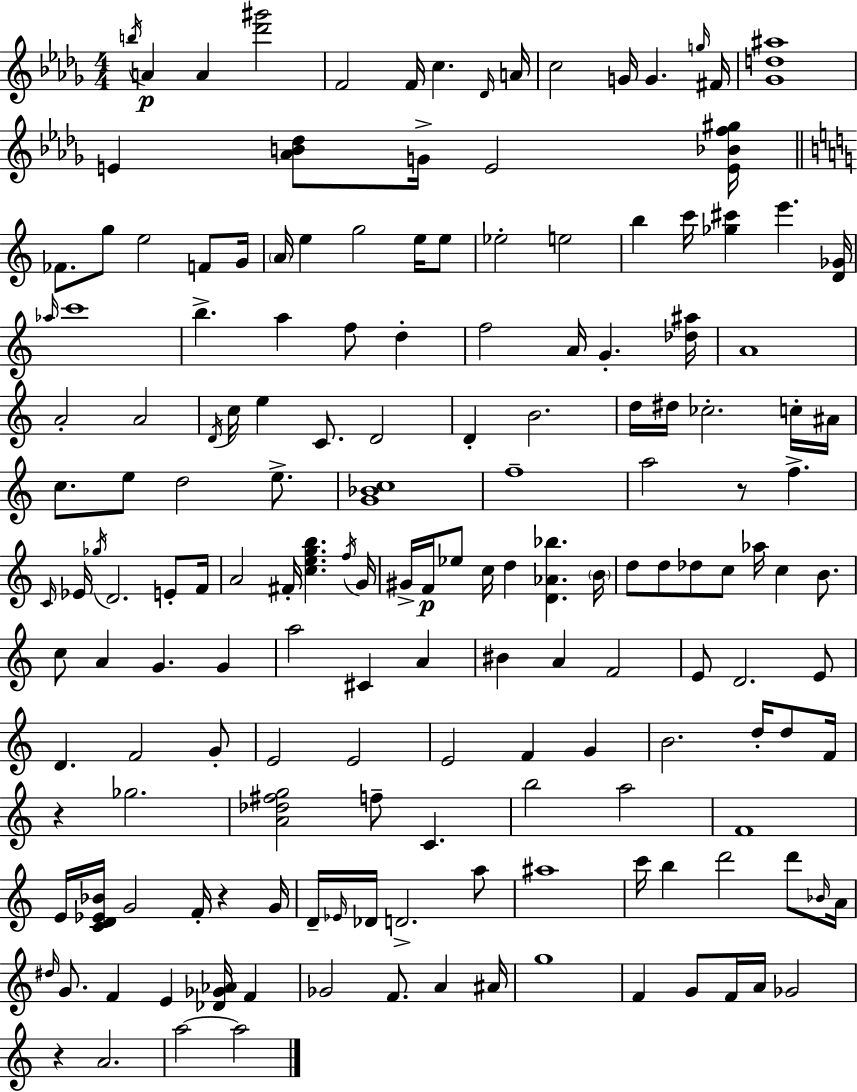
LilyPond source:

{
  \clef treble
  \numericTimeSignature
  \time 4/4
  \key bes \minor
  \acciaccatura { b''16 }\p a'4 a'4 <des''' gis'''>2 | f'2 f'16 c''4. \grace { des'16 } a'16 | c''2 g'16 g'4. \grace { g''16 } fis'16 | <ges' d'' ais''>1 | \break e'4 <aes' b' des''>8 g'16-> e'2 <e' bes' f'' gis''>16 | \bar "||" \break \key c \major fes'8. g''8 e''2 f'8 g'16 | \parenthesize a'16 e''4 g''2 e''16 e''8 | ees''2-. e''2 | b''4 c'''16 <ges'' cis'''>4 e'''4. <d' ges'>16 | \break \grace { aes''16 } c'''1 | b''4.-> a''4 f''8 d''4-. | f''2 a'16 g'4.-. <des'' ais''>16 | a'1 | \break a'2-. a'2 | \acciaccatura { d'16 } c''16 e''4 c'8. d'2 | d'4-. b'2. | d''16 dis''16 ces''2.-. c''16-. ais'16 | \break c''8. e''8 d''2 e''8.-> | <g' bes' c''>1 | f''1-- | a''2 r8 f''4.-> | \break \grace { c'16 } ees'16 \acciaccatura { ges''16 } d'2. e'8-. f'16 | a'2 fis'16-. <c'' e'' g'' b''>4. \acciaccatura { f''16 } g'16 | gis'16-> f'16\p ees''8 c''16 d''4 <d' aes' bes''>4. \parenthesize b'16 | d''8 d''8 des''8 c''8 aes''16 c''4 b'8. | \break c''8 a'4 g'4. g'4 | a''2 cis'4 a'4 | bis'4 a'4 f'2 | e'8 d'2. e'8 | \break d'4. f'2 g'8-. | e'2 e'2 | e'2 f'4 g'4 | b'2. d''16-. d''8 f'16 | \break r4 ges''2. | <a' des'' fis'' g''>2 f''8-- c'4. | b''2 a''2 | f'1 | \break e'16 <c' d' ees' bes'>16 g'2 f'16-. r4 g'16 | d'16-- \grace { ees'16 } des'16 d'2.-> a''8 | ais''1 | c'''16 b''4 d'''2 d'''8 \grace { bes'16 } a'16 | \break \grace { dis''16 } g'8. f'4 e'4 <des' ges' aes'>16 f'4 | ges'2 f'8. a'4 ais'16 | g''1 | f'4 g'8 f'16 a'16 ges'2 | \break r4 a'2. | a''2~ a''2 | \bar "|."
}